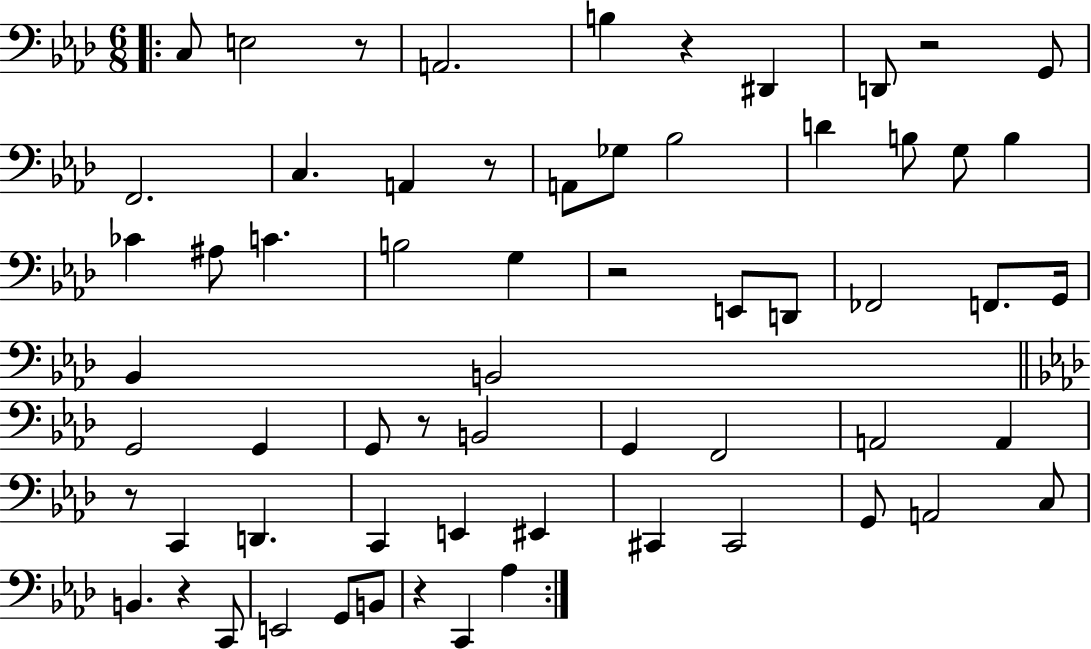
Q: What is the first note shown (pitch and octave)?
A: C3